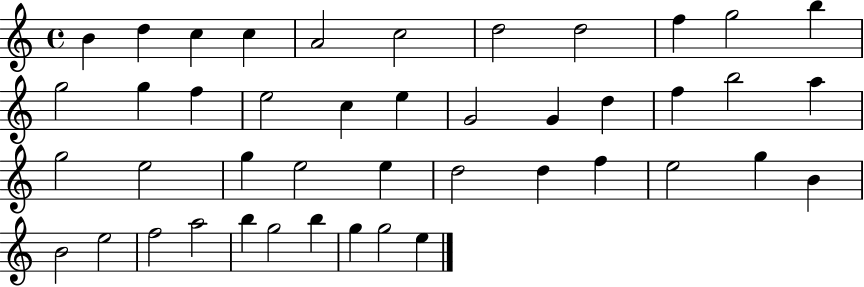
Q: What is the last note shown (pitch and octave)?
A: E5